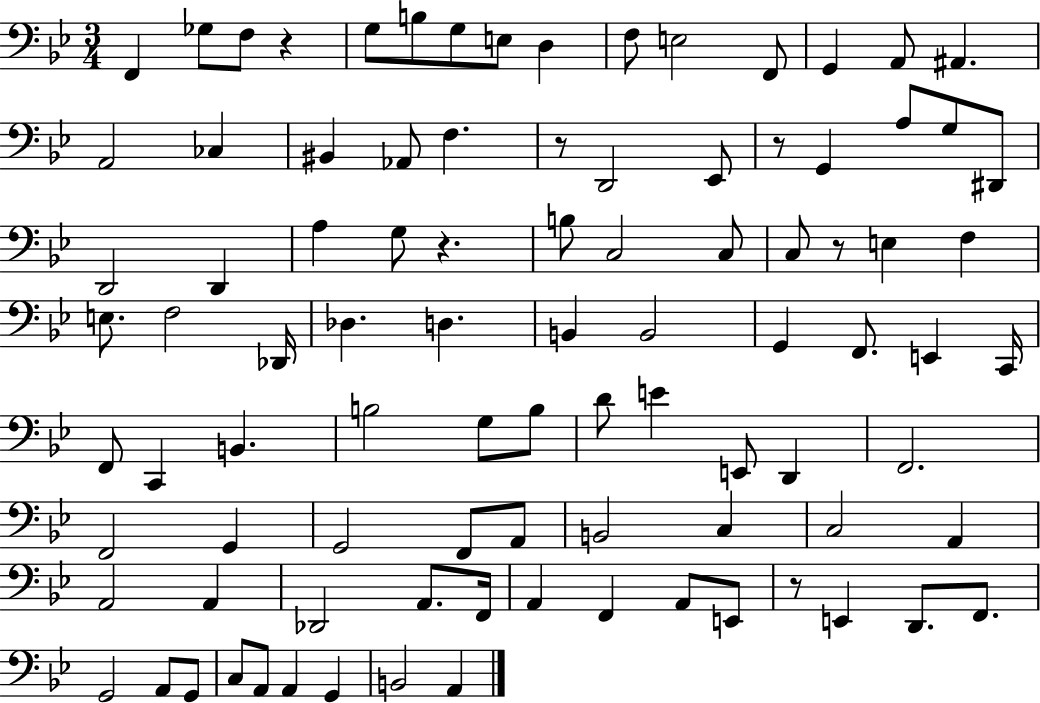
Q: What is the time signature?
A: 3/4